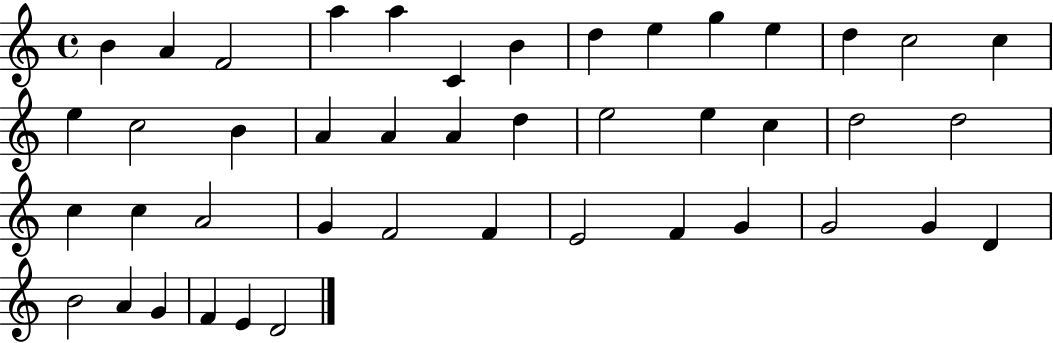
{
  \clef treble
  \time 4/4
  \defaultTimeSignature
  \key c \major
  b'4 a'4 f'2 | a''4 a''4 c'4 b'4 | d''4 e''4 g''4 e''4 | d''4 c''2 c''4 | \break e''4 c''2 b'4 | a'4 a'4 a'4 d''4 | e''2 e''4 c''4 | d''2 d''2 | \break c''4 c''4 a'2 | g'4 f'2 f'4 | e'2 f'4 g'4 | g'2 g'4 d'4 | \break b'2 a'4 g'4 | f'4 e'4 d'2 | \bar "|."
}